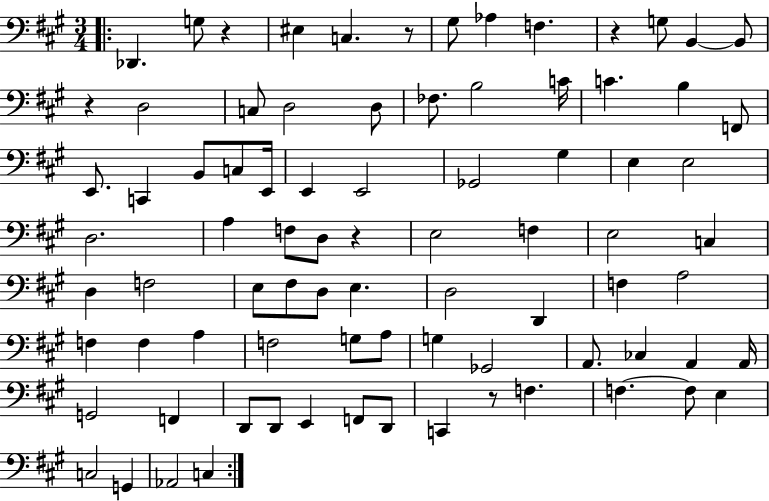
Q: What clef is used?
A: bass